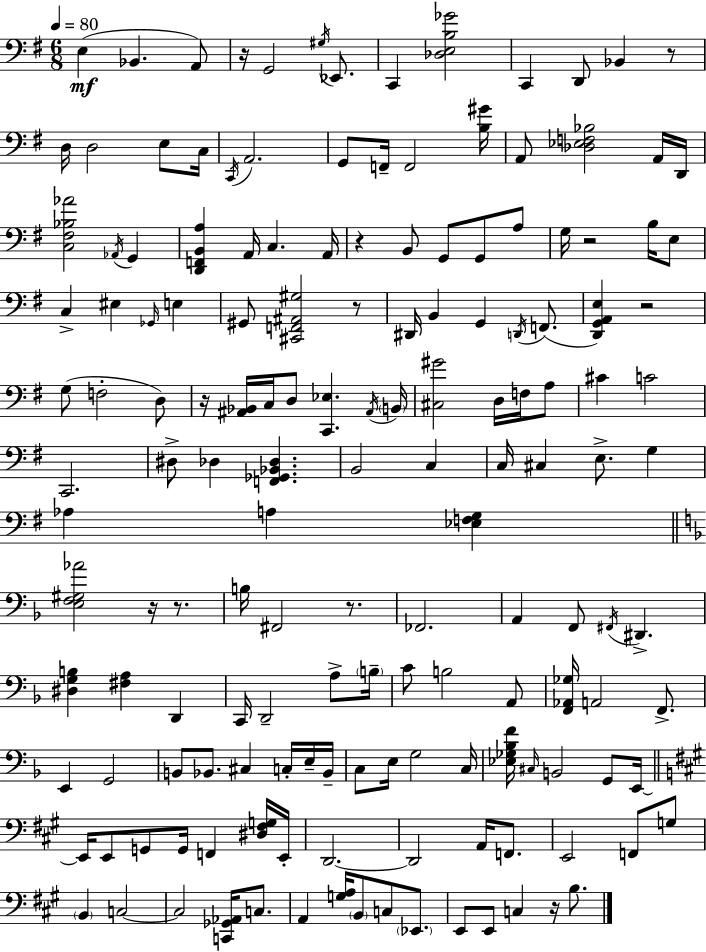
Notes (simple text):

E3/q Bb2/q. A2/e R/s G2/h {G#3/s} Eb2/e. C2/q [Db3,E3,B3,Gb4]/h C2/q D2/e Bb2/q R/e D3/s D3/h E3/e C3/s {C2/s} A2/h. G2/e F2/s F2/h [B3,G#4]/s A2/e [Db3,Eb3,F3,Bb3]/h A2/s D2/s [C3,F#3,Bb3,Ab4]/h {Ab2/s} G2/q [D2,F2,B2,A3]/q A2/s C3/q. A2/s R/q B2/e G2/e G2/e A3/e G3/s R/h B3/s E3/e C3/q E#3/q {Gb2/s} E3/q G#2/e [C#2,F2,A#2,G#3]/h R/e D#2/s B2/q G2/q {D2/s} F2/e. [D2,G2,A2,E3]/q R/h G3/e F3/h D3/e R/s [A#2,Bb2]/s C3/s D3/e [C2,Eb3]/q. {A#2/s} B2/s [C#3,G#4]/h D3/s F3/s A3/e C#4/q C4/h C2/h. D#3/e Db3/q [F2,Gb2,Bb2,Db3]/q. B2/h C3/q C3/s C#3/q E3/e. G3/q Ab3/q A3/q [Eb3,F3,G3]/q [E3,F3,G#3,Ab4]/h R/s R/e. B3/s F#2/h R/e. Fb2/h. A2/q F2/e {F#2/s} D#2/q. [D#3,G3,B3]/q [F#3,A3]/q D2/q C2/s D2/h A3/e B3/s C4/e B3/h A2/e [F2,Ab2,Gb3]/s A2/h F2/e. E2/q G2/h B2/e Bb2/e. C#3/q C3/s E3/s Bb2/s C3/e E3/s G3/h C3/s [Eb3,Gb3,Bb3,F4]/s {C#3/s} B2/h G2/e E2/s E2/s E2/e G2/e G2/s F2/q [D#3,F#3,G3]/s E2/s D2/h. D2/h A2/s F2/e. E2/h F2/e G3/e B2/q C3/h C3/h [C2,Gb2,Ab2]/s C3/e. A2/q [G3,A3]/s B2/e C3/e Eb2/e. E2/e E2/e C3/q R/s B3/e.